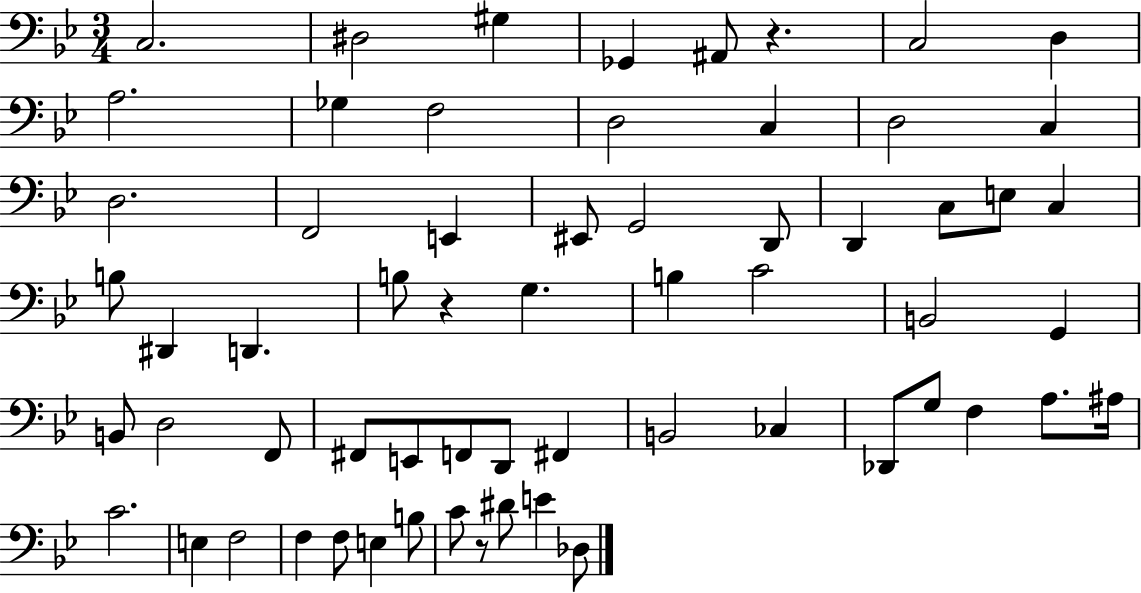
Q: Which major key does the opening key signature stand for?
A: Bb major